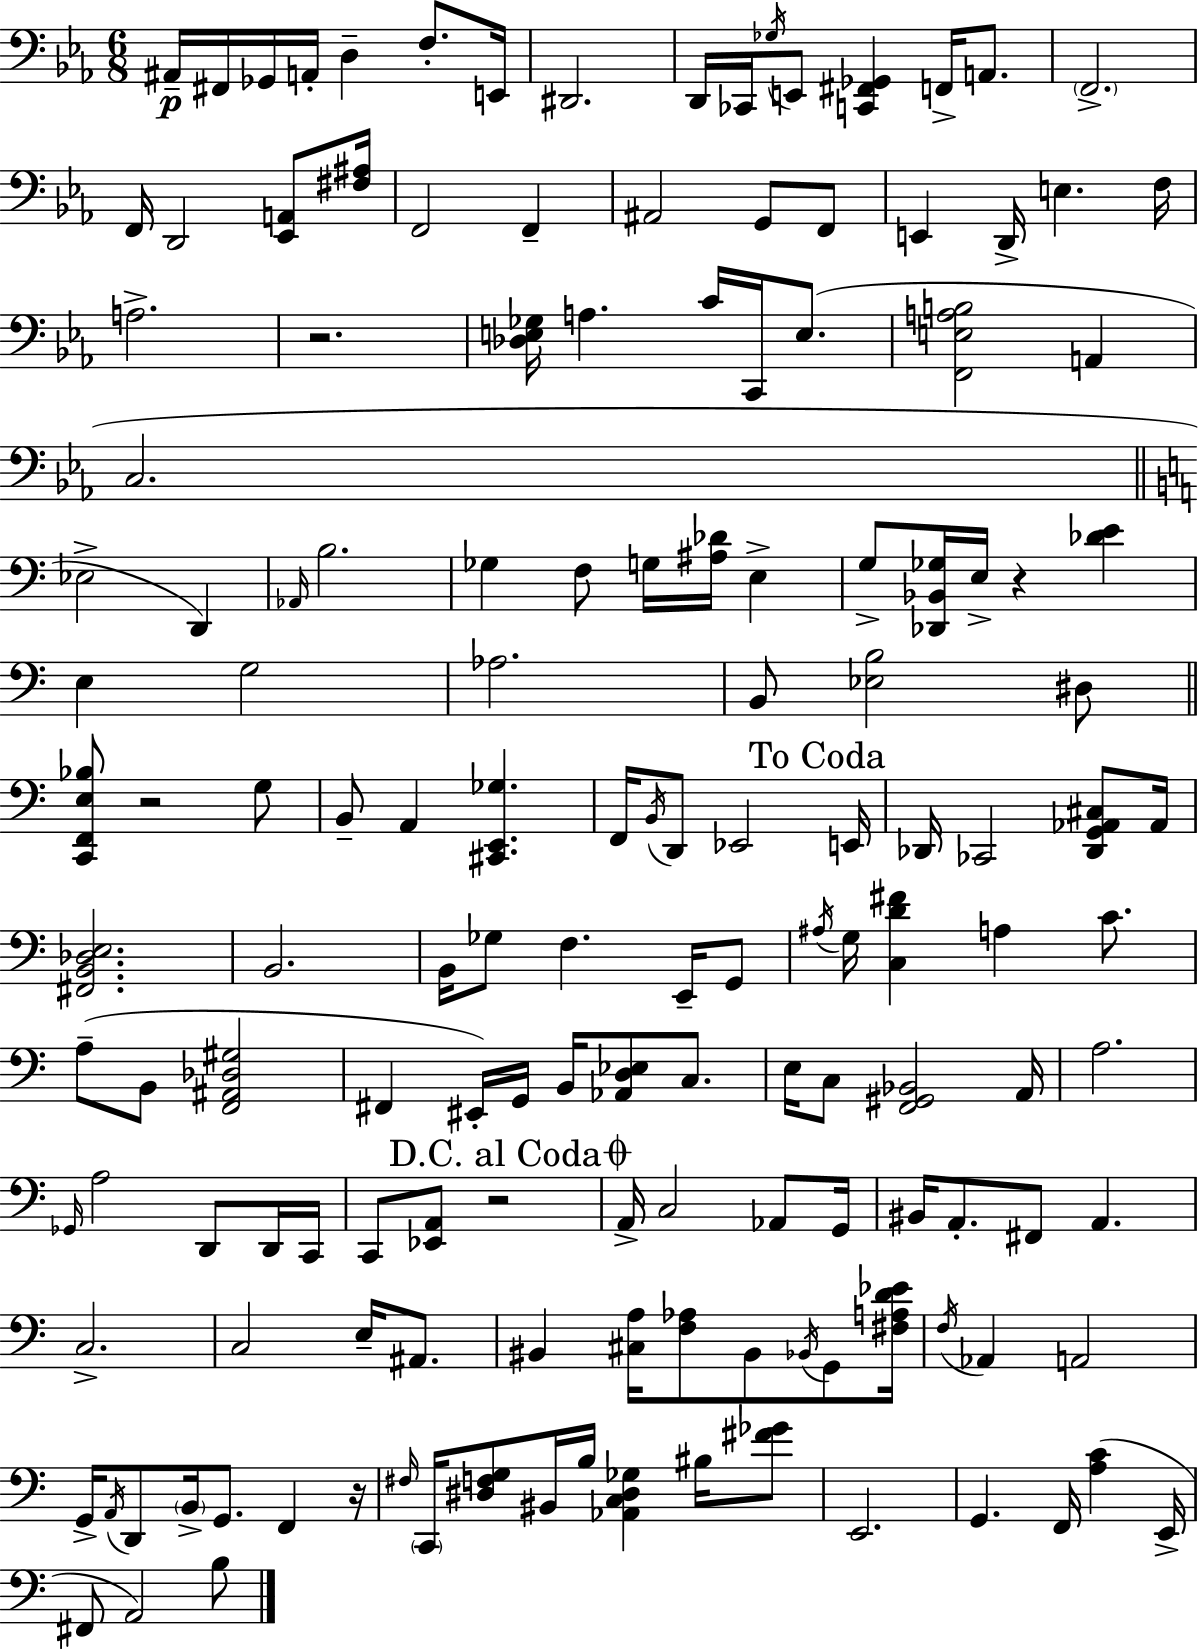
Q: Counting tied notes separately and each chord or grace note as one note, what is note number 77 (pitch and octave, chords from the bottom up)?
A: E2